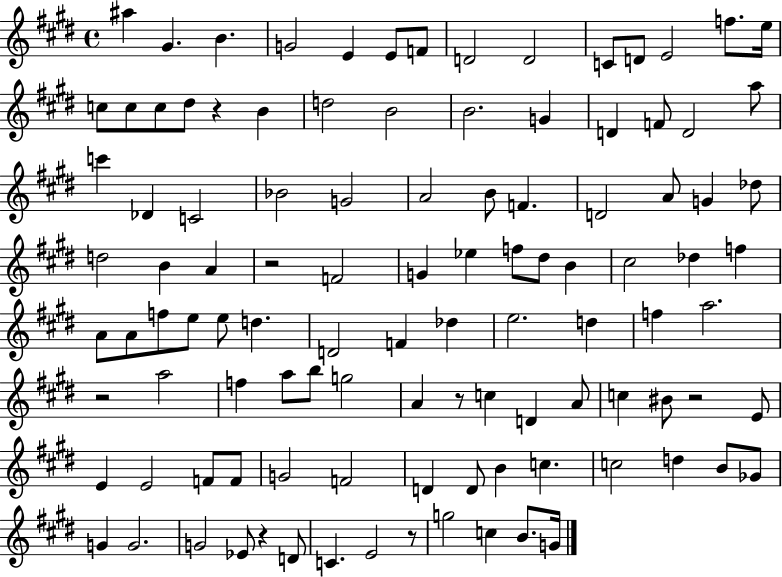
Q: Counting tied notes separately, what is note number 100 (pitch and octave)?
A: B4